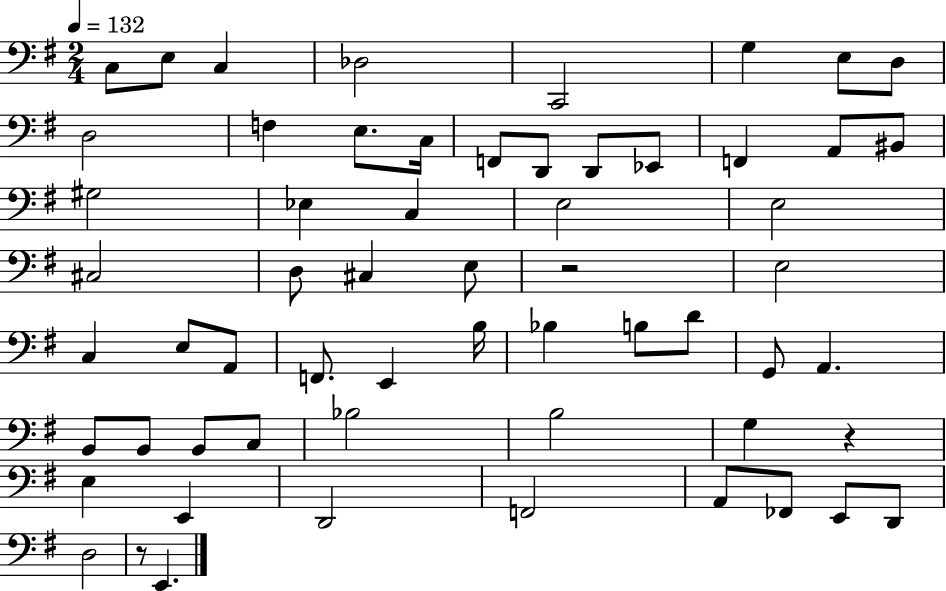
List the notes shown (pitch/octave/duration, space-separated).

C3/e E3/e C3/q Db3/h C2/h G3/q E3/e D3/e D3/h F3/q E3/e. C3/s F2/e D2/e D2/e Eb2/e F2/q A2/e B#2/e G#3/h Eb3/q C3/q E3/h E3/h C#3/h D3/e C#3/q E3/e R/h E3/h C3/q E3/e A2/e F2/e. E2/q B3/s Bb3/q B3/e D4/e G2/e A2/q. B2/e B2/e B2/e C3/e Bb3/h B3/h G3/q R/q E3/q E2/q D2/h F2/h A2/e Fb2/e E2/e D2/e D3/h R/e E2/q.